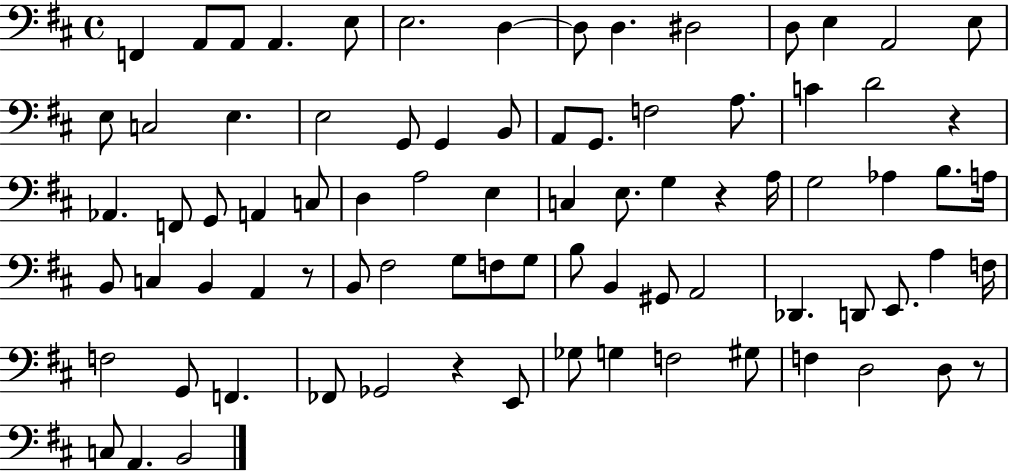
{
  \clef bass
  \time 4/4
  \defaultTimeSignature
  \key d \major
  f,4 a,8 a,8 a,4. e8 | e2. d4~ | d8 d4. dis2 | d8 e4 a,2 e8 | \break e8 c2 e4. | e2 g,8 g,4 b,8 | a,8 g,8. f2 a8. | c'4 d'2 r4 | \break aes,4. f,8 g,8 a,4 c8 | d4 a2 e4 | c4 e8. g4 r4 a16 | g2 aes4 b8. a16 | \break b,8 c4 b,4 a,4 r8 | b,8 fis2 g8 f8 g8 | b8 b,4 gis,8 a,2 | des,4. d,8 e,8. a4 f16 | \break f2 g,8 f,4. | fes,8 ges,2 r4 e,8 | ges8 g4 f2 gis8 | f4 d2 d8 r8 | \break c8 a,4. b,2 | \bar "|."
}